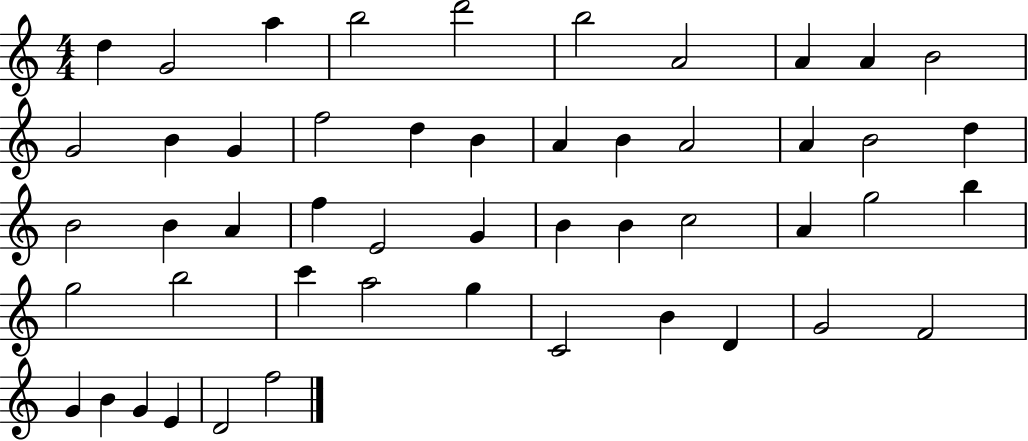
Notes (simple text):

D5/q G4/h A5/q B5/h D6/h B5/h A4/h A4/q A4/q B4/h G4/h B4/q G4/q F5/h D5/q B4/q A4/q B4/q A4/h A4/q B4/h D5/q B4/h B4/q A4/q F5/q E4/h G4/q B4/q B4/q C5/h A4/q G5/h B5/q G5/h B5/h C6/q A5/h G5/q C4/h B4/q D4/q G4/h F4/h G4/q B4/q G4/q E4/q D4/h F5/h